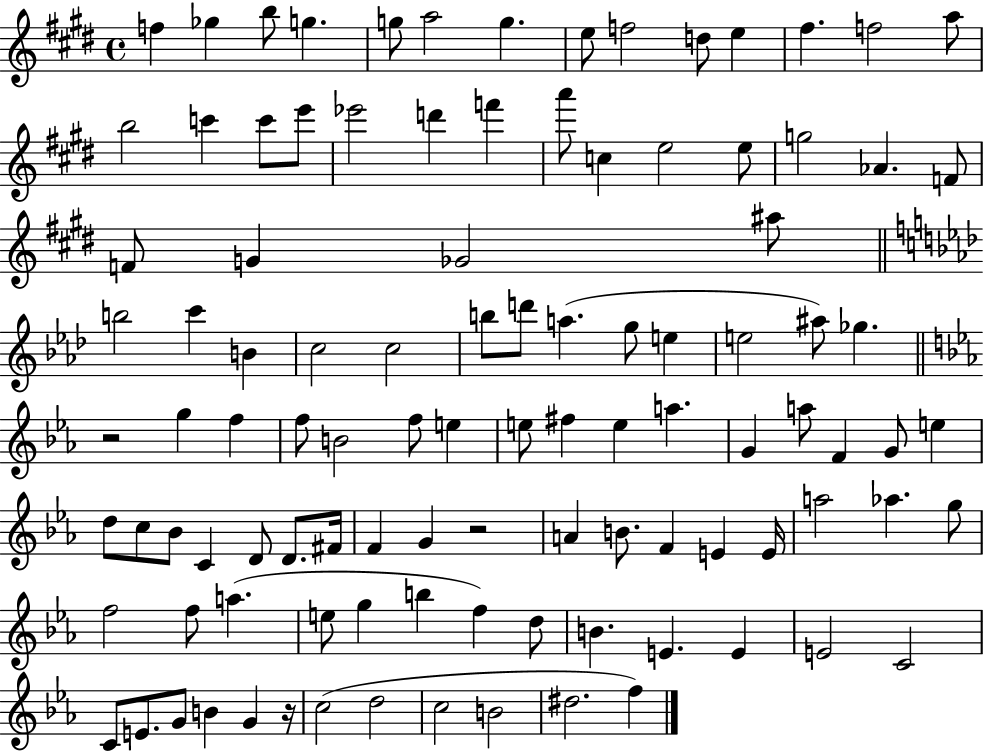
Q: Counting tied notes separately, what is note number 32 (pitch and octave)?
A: A#5